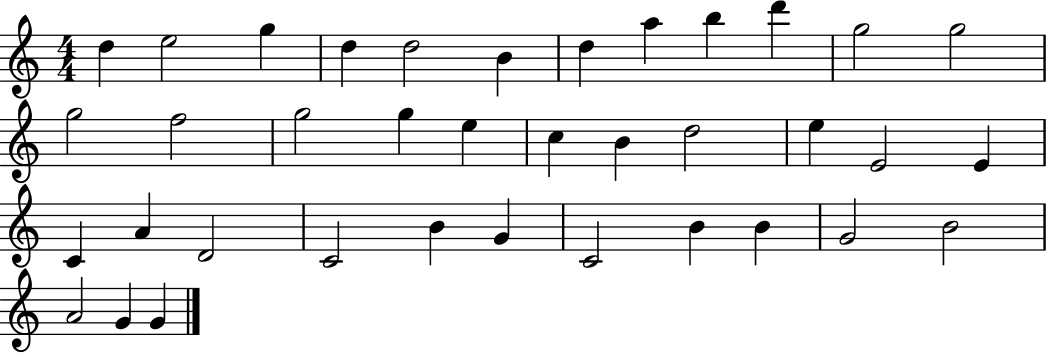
{
  \clef treble
  \numericTimeSignature
  \time 4/4
  \key c \major
  d''4 e''2 g''4 | d''4 d''2 b'4 | d''4 a''4 b''4 d'''4 | g''2 g''2 | \break g''2 f''2 | g''2 g''4 e''4 | c''4 b'4 d''2 | e''4 e'2 e'4 | \break c'4 a'4 d'2 | c'2 b'4 g'4 | c'2 b'4 b'4 | g'2 b'2 | \break a'2 g'4 g'4 | \bar "|."
}